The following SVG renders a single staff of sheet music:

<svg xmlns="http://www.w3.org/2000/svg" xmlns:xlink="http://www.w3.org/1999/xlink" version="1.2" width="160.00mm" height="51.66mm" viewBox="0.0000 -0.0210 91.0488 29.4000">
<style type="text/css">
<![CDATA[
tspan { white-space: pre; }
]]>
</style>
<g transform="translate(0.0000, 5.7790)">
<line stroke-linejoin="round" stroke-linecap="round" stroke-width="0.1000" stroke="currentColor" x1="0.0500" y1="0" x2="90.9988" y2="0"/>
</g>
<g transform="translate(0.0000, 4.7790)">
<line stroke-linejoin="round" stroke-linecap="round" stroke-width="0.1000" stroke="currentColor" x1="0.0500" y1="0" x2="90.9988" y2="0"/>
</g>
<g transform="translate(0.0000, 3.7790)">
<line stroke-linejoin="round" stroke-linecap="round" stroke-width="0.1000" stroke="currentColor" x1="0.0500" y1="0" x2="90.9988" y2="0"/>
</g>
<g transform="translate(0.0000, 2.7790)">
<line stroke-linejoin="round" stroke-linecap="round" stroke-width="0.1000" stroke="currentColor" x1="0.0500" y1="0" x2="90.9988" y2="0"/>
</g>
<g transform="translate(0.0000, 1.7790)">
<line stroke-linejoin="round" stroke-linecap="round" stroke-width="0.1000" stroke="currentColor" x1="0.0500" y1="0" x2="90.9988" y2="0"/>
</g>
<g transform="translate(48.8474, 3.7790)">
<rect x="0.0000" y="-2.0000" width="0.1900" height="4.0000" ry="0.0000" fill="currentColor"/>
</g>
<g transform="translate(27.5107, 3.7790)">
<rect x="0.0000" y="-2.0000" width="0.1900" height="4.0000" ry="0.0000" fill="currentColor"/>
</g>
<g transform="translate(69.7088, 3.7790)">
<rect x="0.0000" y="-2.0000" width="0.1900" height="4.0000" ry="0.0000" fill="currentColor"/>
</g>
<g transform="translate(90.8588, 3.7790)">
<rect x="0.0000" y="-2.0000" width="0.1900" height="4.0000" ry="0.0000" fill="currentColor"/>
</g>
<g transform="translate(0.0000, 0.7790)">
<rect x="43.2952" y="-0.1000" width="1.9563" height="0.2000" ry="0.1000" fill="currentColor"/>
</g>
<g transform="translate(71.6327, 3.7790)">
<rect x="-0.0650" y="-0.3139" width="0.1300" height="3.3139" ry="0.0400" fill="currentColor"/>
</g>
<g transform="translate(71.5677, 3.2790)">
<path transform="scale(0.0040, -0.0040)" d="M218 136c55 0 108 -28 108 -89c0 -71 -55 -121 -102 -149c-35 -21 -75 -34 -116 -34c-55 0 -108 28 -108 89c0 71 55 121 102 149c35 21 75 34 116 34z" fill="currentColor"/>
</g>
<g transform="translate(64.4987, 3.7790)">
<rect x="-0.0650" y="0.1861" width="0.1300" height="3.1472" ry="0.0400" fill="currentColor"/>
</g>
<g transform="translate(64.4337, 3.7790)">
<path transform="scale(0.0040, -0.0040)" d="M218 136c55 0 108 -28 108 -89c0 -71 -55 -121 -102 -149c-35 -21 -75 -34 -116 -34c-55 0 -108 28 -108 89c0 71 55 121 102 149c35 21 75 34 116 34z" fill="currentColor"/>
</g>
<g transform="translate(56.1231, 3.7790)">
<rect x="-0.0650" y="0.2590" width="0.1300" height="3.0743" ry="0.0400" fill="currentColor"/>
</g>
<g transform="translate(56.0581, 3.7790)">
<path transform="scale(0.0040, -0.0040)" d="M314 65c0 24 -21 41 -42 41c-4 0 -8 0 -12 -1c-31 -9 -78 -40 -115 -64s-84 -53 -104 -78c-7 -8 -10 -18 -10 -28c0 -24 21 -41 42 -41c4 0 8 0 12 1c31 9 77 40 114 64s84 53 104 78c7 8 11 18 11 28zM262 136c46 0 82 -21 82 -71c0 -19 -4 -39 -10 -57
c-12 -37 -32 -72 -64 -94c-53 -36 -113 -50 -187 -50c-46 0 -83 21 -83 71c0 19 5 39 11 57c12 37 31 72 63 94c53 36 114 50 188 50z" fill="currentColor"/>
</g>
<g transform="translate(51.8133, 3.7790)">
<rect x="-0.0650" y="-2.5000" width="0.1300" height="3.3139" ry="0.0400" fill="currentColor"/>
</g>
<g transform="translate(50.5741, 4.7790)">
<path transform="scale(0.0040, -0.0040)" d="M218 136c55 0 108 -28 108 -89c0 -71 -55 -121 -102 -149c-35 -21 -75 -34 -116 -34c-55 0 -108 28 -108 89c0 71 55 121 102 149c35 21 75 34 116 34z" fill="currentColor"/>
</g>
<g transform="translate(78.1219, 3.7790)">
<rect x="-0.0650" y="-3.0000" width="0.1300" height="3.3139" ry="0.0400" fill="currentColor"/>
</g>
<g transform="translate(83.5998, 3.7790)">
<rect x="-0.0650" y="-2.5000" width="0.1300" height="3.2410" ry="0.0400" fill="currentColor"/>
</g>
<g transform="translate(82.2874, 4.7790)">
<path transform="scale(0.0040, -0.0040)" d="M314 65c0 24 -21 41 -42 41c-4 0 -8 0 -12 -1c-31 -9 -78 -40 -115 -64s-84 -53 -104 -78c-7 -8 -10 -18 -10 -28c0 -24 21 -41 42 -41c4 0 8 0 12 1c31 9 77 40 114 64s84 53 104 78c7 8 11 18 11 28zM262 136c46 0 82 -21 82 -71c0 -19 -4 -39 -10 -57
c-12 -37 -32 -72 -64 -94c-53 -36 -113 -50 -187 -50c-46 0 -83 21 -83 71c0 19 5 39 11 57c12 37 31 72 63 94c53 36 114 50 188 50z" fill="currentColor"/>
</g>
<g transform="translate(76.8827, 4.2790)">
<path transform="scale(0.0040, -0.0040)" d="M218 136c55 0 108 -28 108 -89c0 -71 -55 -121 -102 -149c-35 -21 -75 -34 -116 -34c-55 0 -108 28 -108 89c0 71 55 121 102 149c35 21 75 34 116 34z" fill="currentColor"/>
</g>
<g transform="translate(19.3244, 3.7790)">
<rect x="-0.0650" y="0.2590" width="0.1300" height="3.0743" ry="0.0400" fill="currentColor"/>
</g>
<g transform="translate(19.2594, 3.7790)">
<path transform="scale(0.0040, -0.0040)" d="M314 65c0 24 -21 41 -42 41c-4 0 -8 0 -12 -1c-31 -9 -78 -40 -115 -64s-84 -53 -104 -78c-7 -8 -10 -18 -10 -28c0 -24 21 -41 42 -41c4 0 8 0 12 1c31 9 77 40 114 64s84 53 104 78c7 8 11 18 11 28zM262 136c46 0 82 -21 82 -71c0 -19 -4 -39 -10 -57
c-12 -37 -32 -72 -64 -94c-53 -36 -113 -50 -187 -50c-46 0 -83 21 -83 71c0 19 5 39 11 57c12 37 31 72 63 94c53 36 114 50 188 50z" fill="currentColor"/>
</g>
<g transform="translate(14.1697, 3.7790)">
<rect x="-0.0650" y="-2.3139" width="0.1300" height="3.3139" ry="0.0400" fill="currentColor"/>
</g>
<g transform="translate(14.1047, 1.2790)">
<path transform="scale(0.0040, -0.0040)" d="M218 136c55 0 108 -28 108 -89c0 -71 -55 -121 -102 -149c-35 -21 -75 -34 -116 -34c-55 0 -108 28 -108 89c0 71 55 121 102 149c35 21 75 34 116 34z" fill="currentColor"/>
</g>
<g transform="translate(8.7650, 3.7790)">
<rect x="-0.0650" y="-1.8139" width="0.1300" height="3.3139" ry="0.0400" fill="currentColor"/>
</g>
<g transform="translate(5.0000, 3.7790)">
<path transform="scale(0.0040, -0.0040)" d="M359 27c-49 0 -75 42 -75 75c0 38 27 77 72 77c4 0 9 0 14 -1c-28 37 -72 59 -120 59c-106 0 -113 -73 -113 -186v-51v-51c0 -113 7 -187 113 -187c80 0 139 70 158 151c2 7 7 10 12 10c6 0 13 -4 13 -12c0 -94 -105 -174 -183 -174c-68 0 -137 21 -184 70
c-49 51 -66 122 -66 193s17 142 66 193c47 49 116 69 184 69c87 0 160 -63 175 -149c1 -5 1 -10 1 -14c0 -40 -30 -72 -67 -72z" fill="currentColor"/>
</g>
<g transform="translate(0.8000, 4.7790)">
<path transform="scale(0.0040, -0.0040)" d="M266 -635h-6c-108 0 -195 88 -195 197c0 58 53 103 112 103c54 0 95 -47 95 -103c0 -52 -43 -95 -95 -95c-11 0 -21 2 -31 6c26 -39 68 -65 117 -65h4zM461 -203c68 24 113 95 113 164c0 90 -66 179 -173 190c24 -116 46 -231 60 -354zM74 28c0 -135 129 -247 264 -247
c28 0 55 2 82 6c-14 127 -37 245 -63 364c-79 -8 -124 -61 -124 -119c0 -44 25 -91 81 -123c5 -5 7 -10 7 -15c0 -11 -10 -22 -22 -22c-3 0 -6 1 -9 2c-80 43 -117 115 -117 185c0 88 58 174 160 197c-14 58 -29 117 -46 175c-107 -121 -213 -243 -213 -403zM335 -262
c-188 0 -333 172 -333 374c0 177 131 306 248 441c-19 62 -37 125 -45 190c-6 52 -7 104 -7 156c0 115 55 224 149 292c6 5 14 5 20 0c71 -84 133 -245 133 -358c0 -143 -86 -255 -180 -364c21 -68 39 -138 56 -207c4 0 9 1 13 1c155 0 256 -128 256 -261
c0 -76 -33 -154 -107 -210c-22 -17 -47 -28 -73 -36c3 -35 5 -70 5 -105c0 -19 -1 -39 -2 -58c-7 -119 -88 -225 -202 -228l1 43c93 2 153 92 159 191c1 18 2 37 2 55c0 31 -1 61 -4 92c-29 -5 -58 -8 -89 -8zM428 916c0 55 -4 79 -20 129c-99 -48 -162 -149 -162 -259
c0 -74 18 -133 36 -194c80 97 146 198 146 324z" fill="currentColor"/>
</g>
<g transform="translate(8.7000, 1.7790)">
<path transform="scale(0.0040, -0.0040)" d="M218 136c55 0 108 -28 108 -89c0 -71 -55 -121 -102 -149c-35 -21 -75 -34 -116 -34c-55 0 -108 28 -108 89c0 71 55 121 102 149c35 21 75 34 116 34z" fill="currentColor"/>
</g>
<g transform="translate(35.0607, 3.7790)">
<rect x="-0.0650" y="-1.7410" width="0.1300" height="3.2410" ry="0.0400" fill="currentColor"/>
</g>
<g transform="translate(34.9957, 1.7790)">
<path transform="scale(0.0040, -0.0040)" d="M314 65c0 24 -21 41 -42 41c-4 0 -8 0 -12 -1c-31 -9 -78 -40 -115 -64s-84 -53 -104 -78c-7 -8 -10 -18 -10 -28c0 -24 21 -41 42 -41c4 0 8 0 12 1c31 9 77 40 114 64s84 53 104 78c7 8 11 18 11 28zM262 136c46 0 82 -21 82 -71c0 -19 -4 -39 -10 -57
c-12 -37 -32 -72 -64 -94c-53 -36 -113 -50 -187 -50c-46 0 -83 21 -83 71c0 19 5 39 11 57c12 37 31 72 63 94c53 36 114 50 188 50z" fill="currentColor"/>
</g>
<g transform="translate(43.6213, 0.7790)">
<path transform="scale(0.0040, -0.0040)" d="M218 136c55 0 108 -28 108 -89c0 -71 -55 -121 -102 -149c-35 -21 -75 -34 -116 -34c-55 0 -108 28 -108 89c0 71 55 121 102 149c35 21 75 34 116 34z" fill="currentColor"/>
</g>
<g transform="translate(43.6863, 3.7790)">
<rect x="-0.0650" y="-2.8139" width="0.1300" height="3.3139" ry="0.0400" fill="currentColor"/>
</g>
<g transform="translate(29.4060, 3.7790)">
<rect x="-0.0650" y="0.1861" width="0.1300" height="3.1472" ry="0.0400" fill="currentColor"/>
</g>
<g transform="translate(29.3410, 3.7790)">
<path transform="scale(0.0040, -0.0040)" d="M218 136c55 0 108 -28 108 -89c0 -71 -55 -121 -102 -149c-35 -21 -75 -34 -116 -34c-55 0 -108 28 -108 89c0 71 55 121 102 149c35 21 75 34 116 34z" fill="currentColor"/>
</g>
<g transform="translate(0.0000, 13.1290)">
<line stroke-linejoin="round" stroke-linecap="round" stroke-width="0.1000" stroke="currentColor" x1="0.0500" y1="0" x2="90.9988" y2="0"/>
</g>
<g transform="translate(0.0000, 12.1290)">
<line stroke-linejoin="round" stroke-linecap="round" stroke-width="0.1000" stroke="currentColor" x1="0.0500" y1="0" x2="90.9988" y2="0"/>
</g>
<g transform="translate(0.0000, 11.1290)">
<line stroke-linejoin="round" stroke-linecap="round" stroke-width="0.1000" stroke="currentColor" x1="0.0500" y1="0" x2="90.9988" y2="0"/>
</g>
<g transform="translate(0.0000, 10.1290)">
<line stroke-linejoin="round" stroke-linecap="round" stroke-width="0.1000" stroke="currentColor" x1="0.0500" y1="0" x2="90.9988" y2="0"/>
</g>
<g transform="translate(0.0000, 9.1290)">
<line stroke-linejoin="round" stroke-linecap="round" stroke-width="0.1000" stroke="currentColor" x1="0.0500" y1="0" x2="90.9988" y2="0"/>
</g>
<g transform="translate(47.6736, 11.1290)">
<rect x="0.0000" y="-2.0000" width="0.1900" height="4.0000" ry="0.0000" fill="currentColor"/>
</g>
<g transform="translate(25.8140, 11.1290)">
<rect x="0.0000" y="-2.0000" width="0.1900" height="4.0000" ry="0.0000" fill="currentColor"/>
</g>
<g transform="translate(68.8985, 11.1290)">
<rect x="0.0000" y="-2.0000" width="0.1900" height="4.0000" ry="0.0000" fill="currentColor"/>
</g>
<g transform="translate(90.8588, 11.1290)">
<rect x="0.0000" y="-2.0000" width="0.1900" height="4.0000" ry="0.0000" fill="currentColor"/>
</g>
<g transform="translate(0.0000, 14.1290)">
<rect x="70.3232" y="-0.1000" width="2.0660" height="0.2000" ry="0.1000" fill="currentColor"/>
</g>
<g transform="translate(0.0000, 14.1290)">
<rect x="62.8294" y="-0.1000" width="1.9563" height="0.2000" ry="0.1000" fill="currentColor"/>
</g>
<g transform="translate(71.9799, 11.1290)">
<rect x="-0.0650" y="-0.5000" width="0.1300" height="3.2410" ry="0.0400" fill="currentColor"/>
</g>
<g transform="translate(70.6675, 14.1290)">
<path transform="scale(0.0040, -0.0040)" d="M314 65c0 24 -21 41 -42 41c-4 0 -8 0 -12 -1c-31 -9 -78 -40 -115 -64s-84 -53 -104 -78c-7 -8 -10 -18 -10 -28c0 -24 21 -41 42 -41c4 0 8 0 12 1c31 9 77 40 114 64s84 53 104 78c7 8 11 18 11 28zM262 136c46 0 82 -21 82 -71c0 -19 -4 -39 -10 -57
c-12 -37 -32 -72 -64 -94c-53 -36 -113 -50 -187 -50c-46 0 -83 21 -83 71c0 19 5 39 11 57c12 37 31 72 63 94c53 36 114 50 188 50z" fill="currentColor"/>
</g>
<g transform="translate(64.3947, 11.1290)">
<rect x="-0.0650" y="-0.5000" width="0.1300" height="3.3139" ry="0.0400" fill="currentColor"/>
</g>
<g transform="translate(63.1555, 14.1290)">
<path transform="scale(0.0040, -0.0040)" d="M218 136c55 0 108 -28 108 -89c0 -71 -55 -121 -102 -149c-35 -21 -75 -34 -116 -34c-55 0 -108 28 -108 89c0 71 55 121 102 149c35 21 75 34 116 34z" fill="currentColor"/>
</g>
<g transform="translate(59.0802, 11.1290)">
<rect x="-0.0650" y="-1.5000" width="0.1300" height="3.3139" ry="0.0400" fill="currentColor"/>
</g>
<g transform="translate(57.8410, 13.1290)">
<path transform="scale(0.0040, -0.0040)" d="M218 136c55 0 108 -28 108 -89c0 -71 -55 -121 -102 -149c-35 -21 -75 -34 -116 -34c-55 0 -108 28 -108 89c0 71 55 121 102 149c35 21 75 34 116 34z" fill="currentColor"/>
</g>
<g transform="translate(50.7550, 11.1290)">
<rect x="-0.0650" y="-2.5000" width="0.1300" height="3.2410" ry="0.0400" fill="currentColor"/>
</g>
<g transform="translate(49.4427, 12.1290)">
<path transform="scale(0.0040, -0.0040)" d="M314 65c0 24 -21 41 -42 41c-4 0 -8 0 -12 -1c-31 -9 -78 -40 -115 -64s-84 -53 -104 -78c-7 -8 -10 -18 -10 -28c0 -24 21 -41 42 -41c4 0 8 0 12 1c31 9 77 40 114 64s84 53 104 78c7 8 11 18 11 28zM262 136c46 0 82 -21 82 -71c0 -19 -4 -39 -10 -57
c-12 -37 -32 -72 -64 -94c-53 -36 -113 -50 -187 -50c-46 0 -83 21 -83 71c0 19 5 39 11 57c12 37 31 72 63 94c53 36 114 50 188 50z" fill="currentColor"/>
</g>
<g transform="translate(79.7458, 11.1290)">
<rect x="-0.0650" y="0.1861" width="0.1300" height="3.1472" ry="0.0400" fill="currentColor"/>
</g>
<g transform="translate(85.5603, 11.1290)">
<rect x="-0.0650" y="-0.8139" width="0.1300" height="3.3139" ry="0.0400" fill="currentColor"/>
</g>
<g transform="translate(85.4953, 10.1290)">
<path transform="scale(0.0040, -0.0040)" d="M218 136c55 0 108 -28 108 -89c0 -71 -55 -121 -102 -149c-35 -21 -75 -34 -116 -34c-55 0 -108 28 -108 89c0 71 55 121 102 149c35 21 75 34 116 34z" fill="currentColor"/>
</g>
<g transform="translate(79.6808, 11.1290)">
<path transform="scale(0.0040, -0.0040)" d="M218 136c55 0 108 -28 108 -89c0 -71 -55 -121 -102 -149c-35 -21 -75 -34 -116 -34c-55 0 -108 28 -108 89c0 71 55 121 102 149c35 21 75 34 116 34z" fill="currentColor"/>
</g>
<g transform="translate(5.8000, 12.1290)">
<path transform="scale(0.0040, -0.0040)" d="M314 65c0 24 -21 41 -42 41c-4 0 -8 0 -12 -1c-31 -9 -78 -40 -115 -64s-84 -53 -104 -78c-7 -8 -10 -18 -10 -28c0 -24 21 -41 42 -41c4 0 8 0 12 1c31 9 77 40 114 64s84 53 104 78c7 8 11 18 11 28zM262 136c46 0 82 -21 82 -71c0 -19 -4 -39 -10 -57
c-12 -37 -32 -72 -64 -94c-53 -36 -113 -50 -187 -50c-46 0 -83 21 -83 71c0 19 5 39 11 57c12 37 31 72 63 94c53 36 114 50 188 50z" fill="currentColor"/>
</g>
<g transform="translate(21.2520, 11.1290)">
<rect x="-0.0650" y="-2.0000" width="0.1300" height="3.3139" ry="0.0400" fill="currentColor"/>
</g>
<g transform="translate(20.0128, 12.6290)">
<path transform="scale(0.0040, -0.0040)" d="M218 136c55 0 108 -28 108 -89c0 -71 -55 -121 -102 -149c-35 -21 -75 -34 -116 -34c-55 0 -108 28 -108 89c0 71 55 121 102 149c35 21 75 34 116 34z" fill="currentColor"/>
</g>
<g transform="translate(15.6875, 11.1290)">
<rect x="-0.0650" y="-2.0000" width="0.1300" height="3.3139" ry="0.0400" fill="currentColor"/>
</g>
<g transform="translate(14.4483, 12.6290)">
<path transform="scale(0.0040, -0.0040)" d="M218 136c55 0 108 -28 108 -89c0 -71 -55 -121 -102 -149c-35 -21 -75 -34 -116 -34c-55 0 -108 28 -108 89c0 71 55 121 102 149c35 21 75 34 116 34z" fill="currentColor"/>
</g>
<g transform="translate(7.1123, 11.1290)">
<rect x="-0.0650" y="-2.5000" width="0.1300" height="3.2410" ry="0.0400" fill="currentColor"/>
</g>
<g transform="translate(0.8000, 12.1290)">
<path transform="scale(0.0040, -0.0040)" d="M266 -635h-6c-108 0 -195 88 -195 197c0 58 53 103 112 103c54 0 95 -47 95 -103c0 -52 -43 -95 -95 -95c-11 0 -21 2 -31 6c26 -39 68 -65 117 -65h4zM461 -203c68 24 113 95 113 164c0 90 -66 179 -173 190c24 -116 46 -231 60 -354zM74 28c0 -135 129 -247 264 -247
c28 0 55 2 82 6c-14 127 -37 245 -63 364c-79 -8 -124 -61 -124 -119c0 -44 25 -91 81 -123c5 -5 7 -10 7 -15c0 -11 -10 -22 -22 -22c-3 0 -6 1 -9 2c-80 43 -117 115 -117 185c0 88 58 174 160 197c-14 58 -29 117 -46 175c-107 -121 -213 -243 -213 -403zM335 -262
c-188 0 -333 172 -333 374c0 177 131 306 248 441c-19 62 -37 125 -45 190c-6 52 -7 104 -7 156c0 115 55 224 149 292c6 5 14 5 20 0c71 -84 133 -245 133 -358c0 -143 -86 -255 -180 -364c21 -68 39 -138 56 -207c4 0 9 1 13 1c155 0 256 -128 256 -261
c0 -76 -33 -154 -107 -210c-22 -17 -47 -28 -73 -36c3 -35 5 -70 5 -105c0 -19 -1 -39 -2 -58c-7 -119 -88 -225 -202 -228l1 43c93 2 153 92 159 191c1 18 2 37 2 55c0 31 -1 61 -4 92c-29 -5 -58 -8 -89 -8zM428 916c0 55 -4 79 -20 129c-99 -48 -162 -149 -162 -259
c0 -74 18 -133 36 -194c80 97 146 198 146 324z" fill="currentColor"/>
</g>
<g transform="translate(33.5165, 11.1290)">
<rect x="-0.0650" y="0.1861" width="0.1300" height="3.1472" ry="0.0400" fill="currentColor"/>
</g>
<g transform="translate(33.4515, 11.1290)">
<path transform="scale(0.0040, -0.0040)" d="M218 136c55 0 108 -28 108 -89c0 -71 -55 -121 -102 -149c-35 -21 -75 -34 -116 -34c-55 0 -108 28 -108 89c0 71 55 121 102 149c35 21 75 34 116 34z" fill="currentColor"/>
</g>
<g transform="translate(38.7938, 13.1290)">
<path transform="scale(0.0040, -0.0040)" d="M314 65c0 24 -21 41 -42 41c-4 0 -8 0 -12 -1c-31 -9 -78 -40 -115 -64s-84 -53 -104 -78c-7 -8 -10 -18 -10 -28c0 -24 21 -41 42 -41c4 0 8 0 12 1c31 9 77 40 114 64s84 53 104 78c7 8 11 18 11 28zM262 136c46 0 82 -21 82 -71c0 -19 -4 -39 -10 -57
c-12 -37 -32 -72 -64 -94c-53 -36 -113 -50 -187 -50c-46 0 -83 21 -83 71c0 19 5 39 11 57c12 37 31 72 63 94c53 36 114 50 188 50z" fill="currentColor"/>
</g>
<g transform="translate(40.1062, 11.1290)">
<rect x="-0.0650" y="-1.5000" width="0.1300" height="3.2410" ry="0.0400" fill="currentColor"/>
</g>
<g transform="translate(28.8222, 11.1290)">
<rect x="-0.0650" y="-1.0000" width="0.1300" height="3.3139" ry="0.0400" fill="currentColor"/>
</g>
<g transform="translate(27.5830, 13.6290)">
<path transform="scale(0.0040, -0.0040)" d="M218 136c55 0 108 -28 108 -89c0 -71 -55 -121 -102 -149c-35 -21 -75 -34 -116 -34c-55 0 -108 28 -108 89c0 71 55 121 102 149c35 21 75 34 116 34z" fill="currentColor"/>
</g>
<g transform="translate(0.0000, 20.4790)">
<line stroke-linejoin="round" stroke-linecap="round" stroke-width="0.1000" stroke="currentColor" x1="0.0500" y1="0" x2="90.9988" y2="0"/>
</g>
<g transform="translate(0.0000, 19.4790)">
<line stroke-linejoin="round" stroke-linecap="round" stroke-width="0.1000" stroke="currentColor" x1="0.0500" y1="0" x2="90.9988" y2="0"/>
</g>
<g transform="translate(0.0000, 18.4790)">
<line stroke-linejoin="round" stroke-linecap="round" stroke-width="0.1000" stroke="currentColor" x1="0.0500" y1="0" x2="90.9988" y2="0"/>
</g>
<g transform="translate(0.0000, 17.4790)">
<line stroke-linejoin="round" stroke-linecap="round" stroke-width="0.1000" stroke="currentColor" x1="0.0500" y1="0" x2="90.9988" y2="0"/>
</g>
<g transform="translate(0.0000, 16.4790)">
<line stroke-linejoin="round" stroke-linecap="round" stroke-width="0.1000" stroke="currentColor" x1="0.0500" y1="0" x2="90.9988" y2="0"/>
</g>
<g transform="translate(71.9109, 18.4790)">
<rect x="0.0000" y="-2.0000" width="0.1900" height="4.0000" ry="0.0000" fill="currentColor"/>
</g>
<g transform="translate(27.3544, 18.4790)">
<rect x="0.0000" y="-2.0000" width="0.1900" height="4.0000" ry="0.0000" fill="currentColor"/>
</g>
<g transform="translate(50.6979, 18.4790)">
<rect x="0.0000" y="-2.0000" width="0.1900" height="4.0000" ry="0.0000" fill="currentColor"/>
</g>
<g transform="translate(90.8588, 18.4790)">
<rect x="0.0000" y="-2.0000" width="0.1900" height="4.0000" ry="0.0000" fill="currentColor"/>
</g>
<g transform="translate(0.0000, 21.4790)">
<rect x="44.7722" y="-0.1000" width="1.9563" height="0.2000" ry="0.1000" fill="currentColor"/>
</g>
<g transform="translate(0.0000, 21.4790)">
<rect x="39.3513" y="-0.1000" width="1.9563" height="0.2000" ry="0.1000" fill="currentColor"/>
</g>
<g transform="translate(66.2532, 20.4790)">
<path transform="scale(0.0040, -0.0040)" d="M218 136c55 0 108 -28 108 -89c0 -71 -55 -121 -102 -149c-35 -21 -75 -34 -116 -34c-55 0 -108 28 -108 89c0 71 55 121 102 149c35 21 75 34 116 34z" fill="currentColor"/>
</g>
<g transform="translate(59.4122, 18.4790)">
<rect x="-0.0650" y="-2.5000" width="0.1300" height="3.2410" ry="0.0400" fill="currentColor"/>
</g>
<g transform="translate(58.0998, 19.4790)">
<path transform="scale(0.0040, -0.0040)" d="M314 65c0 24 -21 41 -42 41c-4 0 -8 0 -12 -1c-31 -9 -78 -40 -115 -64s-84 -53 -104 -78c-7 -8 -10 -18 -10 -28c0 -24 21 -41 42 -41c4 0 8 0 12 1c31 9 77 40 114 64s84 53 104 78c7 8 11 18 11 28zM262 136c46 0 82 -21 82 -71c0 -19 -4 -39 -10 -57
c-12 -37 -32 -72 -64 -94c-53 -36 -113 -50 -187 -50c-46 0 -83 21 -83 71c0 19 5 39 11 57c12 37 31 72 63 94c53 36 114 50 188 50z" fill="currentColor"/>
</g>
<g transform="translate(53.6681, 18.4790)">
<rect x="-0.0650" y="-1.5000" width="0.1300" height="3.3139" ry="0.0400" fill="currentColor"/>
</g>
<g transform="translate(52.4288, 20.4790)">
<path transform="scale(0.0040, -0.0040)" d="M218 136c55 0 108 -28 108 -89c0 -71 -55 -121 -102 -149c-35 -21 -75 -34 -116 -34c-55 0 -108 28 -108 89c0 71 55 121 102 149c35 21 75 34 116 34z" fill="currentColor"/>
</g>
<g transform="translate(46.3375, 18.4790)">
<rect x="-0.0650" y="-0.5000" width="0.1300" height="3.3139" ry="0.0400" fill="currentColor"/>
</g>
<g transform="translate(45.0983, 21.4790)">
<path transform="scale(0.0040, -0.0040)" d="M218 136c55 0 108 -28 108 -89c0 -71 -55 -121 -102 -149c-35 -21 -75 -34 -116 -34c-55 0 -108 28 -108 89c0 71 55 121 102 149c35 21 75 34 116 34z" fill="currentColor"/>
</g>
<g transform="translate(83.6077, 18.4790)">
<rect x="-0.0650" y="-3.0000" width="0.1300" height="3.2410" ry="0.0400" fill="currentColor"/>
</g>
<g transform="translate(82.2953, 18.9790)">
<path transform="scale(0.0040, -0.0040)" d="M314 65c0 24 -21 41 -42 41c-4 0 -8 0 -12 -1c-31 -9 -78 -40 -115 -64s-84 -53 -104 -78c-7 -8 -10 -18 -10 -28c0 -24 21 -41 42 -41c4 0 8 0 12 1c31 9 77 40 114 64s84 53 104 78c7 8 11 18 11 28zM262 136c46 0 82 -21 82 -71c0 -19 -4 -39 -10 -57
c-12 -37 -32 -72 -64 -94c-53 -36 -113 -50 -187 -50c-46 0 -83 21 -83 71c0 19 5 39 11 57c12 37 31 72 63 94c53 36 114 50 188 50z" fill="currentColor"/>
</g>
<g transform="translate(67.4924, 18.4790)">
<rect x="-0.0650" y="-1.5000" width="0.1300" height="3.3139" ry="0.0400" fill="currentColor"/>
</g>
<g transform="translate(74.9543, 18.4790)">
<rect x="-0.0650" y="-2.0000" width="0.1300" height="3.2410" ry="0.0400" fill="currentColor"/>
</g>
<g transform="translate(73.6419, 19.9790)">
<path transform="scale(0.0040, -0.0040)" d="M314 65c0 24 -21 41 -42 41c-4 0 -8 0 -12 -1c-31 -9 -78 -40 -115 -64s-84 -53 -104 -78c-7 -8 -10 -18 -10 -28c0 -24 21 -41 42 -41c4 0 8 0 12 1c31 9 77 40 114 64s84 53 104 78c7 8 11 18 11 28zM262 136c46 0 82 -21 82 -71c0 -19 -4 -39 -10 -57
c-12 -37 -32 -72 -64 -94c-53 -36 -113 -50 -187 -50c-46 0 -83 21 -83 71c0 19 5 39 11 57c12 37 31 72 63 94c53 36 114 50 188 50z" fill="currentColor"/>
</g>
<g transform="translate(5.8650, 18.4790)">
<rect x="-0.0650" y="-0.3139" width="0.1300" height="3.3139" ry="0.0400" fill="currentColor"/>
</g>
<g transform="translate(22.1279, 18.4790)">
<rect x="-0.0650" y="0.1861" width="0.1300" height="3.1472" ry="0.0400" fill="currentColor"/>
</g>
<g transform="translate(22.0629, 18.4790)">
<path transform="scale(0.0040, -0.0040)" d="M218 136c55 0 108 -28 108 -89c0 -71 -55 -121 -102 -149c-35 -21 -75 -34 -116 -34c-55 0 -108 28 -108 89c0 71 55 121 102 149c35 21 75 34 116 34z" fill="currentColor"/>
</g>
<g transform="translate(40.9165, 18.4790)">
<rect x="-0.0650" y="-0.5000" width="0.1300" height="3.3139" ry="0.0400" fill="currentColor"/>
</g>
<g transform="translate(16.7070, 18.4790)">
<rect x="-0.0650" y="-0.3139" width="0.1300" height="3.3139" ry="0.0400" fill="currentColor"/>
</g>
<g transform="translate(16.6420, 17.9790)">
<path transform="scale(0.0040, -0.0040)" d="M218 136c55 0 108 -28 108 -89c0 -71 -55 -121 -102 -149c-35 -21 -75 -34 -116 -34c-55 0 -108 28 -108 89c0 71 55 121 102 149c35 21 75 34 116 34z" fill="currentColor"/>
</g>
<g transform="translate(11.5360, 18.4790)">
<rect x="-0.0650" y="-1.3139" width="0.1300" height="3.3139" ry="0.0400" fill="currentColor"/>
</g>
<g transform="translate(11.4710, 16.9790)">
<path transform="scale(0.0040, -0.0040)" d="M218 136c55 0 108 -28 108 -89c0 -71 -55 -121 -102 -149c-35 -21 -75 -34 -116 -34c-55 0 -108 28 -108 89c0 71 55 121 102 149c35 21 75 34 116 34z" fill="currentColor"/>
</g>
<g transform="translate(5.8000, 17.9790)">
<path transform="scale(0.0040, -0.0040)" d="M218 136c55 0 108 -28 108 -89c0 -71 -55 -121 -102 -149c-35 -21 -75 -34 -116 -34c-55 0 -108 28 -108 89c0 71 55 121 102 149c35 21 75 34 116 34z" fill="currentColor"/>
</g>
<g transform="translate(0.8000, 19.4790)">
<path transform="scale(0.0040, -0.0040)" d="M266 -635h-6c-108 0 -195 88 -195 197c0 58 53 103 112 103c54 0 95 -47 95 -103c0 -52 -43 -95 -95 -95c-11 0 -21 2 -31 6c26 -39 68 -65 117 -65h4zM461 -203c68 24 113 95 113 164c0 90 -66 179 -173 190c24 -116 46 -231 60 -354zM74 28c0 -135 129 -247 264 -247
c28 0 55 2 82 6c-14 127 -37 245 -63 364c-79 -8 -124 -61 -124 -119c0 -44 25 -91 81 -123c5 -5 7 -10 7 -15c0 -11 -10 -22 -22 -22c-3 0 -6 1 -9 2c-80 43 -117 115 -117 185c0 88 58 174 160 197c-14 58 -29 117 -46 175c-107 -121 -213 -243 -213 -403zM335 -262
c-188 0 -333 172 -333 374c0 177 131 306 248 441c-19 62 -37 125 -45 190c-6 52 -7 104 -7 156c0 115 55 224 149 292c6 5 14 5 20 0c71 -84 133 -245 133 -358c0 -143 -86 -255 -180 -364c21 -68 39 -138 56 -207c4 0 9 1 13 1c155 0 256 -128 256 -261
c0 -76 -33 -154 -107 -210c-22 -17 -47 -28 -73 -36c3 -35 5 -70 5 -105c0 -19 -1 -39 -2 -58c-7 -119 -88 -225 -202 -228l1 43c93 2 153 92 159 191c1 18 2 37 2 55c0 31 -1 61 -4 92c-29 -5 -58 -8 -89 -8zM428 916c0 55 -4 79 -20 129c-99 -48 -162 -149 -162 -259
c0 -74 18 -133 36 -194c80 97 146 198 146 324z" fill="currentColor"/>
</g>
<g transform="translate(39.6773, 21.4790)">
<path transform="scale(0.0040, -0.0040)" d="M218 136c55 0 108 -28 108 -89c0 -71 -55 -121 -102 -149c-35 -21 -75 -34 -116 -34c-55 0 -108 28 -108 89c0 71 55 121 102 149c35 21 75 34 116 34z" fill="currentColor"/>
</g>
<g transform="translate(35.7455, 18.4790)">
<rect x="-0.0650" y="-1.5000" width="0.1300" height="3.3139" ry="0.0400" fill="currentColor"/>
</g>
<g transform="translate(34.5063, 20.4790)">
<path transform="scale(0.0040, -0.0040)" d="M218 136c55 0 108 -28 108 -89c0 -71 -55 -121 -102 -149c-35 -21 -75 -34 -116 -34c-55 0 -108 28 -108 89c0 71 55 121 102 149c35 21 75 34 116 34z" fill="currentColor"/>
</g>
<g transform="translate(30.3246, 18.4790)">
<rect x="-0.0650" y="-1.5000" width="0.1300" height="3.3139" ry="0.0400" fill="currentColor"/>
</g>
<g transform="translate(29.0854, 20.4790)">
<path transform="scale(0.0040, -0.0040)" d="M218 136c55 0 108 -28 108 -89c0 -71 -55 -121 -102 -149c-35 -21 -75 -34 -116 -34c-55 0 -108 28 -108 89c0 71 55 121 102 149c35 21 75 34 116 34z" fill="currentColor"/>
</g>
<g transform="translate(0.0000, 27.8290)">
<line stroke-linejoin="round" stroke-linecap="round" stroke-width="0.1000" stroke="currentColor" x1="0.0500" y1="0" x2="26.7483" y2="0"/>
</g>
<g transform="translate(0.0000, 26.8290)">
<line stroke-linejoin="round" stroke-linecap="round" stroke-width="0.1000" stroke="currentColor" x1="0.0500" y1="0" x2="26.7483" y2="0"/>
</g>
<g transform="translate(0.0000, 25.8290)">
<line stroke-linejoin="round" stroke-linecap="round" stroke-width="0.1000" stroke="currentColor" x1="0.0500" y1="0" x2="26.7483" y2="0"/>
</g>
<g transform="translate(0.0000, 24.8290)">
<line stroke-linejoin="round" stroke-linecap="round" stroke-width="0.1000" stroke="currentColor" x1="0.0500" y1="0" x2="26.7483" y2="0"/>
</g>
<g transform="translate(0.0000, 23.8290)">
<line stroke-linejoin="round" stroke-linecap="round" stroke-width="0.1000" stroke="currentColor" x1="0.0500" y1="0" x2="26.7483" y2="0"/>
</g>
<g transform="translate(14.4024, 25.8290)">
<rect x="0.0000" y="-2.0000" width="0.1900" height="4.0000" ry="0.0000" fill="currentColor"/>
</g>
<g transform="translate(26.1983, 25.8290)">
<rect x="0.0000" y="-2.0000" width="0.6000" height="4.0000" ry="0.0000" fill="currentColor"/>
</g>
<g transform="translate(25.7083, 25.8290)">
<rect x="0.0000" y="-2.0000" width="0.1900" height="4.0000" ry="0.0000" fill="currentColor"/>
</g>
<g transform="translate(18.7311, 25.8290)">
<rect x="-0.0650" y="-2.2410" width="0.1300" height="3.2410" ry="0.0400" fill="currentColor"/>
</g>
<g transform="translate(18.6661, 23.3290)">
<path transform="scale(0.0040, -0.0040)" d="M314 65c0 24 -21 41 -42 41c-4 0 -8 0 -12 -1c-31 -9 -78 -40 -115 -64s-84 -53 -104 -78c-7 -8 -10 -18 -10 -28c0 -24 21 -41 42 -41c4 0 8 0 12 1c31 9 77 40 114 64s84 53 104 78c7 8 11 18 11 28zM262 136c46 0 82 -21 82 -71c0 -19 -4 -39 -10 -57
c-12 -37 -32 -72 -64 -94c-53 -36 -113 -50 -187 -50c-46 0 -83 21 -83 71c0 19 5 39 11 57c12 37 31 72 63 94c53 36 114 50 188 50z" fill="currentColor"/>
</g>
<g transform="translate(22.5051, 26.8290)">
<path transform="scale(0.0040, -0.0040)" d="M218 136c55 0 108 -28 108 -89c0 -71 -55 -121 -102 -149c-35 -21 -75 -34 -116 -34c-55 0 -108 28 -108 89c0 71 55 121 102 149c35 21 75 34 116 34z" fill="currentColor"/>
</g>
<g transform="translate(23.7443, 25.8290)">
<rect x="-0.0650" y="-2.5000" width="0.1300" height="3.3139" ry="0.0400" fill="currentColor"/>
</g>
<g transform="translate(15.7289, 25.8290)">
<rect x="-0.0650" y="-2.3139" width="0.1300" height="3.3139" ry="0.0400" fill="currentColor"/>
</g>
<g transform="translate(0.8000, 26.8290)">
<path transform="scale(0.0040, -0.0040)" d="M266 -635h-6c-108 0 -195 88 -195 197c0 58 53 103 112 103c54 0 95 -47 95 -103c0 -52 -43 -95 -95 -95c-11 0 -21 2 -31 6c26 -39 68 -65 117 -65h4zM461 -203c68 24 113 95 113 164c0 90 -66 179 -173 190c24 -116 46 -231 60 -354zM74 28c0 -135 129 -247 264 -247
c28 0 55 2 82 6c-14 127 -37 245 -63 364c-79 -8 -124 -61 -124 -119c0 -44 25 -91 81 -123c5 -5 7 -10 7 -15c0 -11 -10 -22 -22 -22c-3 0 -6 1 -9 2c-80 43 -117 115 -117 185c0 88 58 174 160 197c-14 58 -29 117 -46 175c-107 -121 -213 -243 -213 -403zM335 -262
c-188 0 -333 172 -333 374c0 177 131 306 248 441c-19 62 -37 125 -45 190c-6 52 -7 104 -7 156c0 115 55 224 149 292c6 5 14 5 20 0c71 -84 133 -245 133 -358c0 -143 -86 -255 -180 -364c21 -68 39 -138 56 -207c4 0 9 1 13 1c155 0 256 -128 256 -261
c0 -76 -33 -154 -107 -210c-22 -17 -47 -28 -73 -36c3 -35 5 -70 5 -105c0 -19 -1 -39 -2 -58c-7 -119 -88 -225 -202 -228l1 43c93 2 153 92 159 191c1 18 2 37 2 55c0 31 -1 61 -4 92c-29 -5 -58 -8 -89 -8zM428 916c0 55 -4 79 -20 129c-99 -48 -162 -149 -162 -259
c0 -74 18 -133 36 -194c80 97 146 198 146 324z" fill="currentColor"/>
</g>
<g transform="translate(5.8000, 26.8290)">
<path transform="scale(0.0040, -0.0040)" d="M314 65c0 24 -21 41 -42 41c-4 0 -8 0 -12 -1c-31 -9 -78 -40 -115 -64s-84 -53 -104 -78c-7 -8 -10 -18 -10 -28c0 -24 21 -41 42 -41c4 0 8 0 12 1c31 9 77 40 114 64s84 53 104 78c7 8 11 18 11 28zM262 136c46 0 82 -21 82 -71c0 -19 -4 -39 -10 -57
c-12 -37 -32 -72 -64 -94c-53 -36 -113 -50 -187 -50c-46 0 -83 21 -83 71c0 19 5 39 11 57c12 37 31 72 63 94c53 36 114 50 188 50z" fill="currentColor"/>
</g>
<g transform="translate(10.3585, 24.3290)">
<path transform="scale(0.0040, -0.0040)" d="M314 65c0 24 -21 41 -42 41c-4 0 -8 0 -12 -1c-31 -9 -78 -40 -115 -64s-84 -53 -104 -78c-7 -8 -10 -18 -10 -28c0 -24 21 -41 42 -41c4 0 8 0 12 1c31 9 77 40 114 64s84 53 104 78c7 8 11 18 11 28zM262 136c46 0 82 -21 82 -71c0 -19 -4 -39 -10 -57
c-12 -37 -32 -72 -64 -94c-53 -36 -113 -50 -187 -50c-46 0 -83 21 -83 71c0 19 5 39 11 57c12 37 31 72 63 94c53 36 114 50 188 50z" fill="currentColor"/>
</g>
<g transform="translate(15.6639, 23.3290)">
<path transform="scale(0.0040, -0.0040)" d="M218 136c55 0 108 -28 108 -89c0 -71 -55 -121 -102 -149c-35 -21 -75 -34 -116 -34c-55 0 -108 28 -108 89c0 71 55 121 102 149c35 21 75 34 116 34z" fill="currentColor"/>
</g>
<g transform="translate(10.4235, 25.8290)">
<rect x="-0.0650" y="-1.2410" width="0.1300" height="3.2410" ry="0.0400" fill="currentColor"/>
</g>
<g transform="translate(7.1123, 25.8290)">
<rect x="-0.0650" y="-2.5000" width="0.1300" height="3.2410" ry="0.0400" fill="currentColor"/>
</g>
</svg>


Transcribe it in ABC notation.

X:1
T:
M:C
L:1/8
K:C
f2 g2 B4 | B2 f4 a2 | G2 B4 B2 | c2 A2 G4 |
G4 F2 F2 | D2 B2 E4 | G4 E2 C2 | C4 B2 d2 |
c2 e2 c2 B2 | E2 E2 C2 C2 | E2 G4 E2 | F4 A4 |
G4 e4 | g2 g4 G2 |]